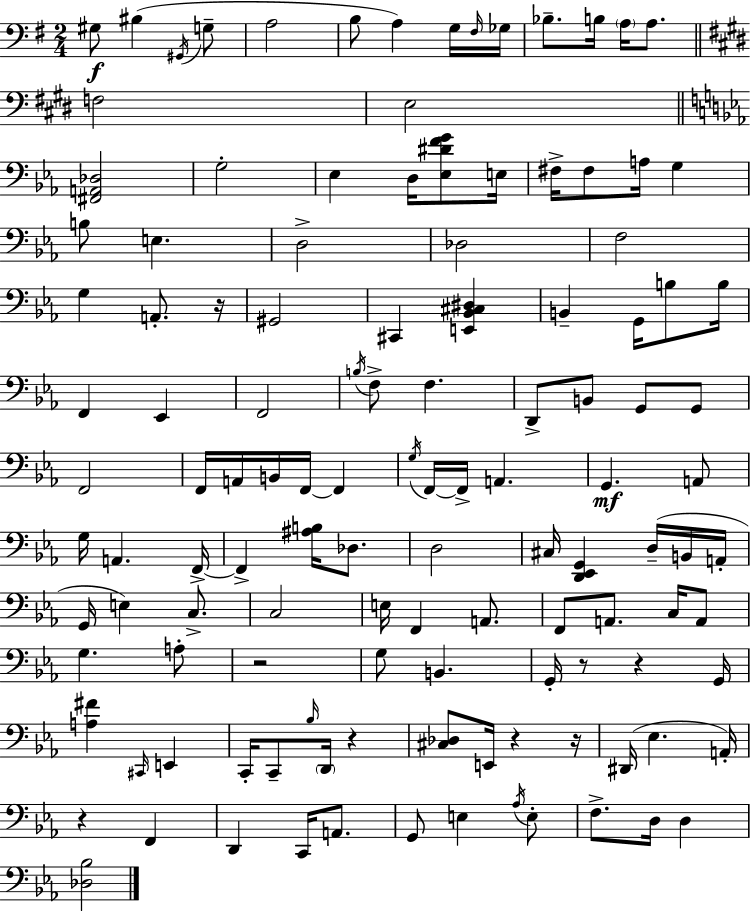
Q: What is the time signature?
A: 2/4